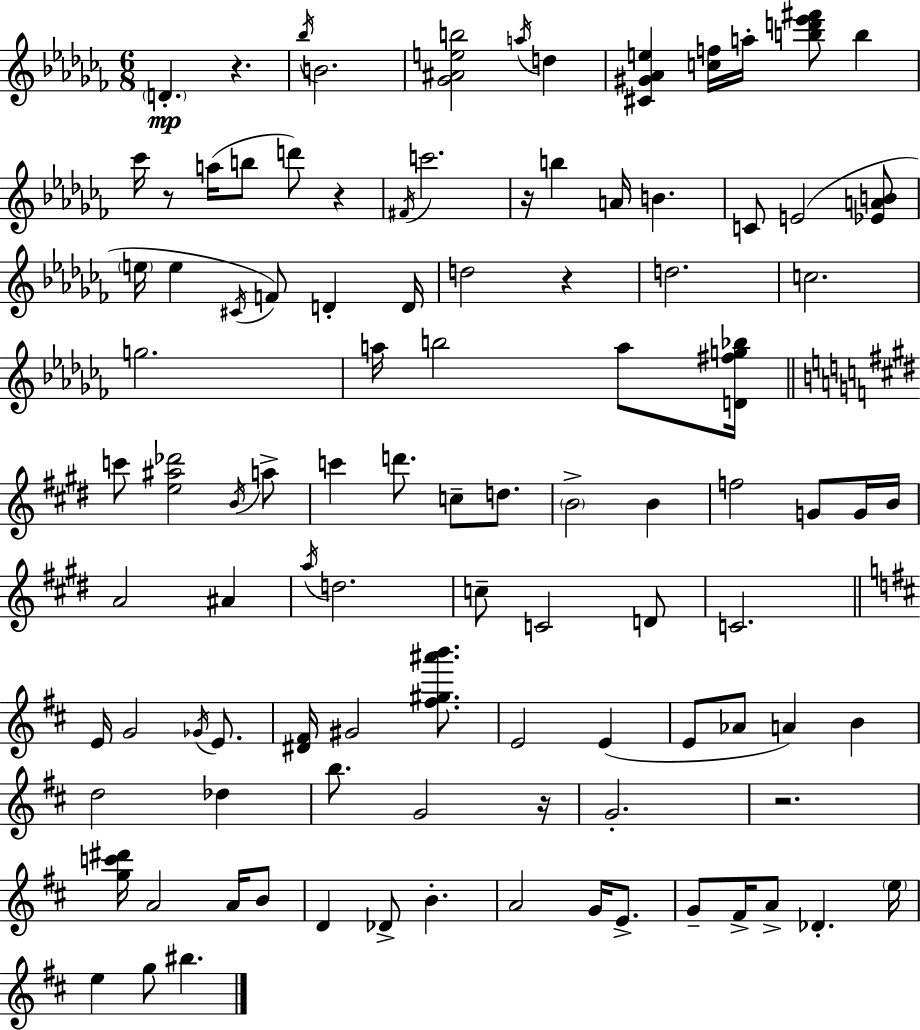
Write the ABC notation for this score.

X:1
T:
M:6/8
L:1/8
K:Abm
!mp!.=D3 z3 | {/b/2} =B6 | [G^A=e=b]4 {/=a/2} =d2 | [^C^GA=e]2 [=c=f]/2 .=a/2 [=b=d'_e'^f'] =b2 |
c'/2 z (=a/2 =b =d') z2 | {/^F/2} =c'6 | z/2 =b2 =A/2 =B3 | =C (=E4 [_E=A=B] |
=e/2 =e2 {/^C/2} =F) .=D2 =D/2 | =d4 z2 | =d6 | =c6 |
=g6 | =a/2 =b4 =a [=D^f=g_b]/2 ||
K:E
=c' [e^a_d']4 {/B/2} !accent!=a | =c'2 =d'3/2 !tenuto!=c =d3/2 | !accent!B4 B2 | =f4 =G =G/2 B/2 |
A4 ^A2 | {/a/2} =d6 | !tenuto!=c =C4 =D | =C6 ||
K:D
E/2 G4 {/_G/2} E3/2 | [^DF]/2 ^G4 [f^g^a'b']3/2 | E4 (E2 | E _A =A2) B2 |
d4 _d2 | b3/2 G4 z/2 | .G6 | z6 |
[g=c'^d']/2 A4 A/2 B | D2 !accent!_D .B3 | A4 G/2 !accent!E3/2 | !tenuto!G !accent!F/2 !accent!A ._D3 e/2 |
e2 g ^b3 |]